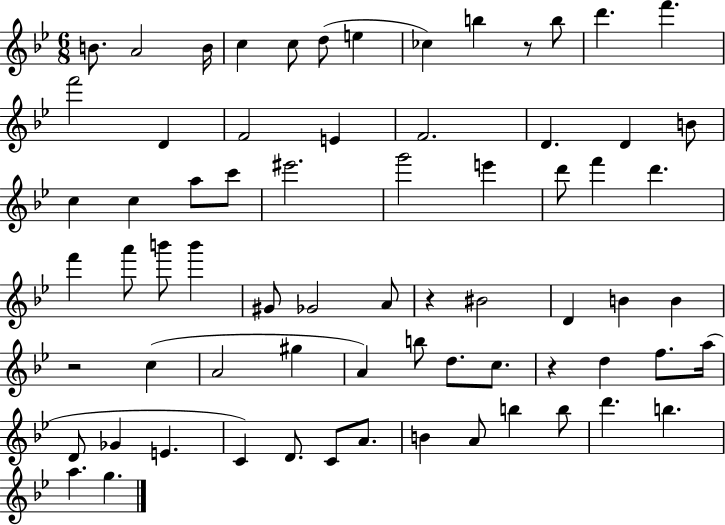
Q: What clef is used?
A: treble